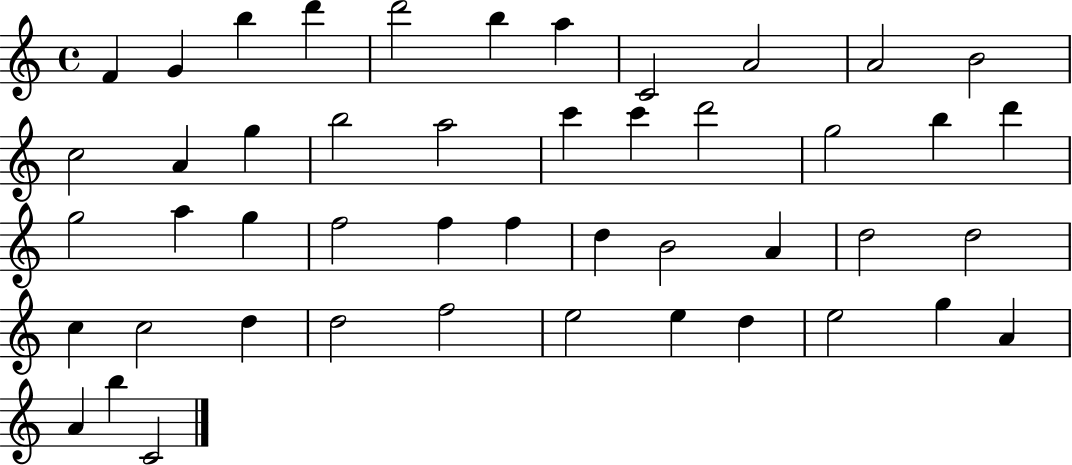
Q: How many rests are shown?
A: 0